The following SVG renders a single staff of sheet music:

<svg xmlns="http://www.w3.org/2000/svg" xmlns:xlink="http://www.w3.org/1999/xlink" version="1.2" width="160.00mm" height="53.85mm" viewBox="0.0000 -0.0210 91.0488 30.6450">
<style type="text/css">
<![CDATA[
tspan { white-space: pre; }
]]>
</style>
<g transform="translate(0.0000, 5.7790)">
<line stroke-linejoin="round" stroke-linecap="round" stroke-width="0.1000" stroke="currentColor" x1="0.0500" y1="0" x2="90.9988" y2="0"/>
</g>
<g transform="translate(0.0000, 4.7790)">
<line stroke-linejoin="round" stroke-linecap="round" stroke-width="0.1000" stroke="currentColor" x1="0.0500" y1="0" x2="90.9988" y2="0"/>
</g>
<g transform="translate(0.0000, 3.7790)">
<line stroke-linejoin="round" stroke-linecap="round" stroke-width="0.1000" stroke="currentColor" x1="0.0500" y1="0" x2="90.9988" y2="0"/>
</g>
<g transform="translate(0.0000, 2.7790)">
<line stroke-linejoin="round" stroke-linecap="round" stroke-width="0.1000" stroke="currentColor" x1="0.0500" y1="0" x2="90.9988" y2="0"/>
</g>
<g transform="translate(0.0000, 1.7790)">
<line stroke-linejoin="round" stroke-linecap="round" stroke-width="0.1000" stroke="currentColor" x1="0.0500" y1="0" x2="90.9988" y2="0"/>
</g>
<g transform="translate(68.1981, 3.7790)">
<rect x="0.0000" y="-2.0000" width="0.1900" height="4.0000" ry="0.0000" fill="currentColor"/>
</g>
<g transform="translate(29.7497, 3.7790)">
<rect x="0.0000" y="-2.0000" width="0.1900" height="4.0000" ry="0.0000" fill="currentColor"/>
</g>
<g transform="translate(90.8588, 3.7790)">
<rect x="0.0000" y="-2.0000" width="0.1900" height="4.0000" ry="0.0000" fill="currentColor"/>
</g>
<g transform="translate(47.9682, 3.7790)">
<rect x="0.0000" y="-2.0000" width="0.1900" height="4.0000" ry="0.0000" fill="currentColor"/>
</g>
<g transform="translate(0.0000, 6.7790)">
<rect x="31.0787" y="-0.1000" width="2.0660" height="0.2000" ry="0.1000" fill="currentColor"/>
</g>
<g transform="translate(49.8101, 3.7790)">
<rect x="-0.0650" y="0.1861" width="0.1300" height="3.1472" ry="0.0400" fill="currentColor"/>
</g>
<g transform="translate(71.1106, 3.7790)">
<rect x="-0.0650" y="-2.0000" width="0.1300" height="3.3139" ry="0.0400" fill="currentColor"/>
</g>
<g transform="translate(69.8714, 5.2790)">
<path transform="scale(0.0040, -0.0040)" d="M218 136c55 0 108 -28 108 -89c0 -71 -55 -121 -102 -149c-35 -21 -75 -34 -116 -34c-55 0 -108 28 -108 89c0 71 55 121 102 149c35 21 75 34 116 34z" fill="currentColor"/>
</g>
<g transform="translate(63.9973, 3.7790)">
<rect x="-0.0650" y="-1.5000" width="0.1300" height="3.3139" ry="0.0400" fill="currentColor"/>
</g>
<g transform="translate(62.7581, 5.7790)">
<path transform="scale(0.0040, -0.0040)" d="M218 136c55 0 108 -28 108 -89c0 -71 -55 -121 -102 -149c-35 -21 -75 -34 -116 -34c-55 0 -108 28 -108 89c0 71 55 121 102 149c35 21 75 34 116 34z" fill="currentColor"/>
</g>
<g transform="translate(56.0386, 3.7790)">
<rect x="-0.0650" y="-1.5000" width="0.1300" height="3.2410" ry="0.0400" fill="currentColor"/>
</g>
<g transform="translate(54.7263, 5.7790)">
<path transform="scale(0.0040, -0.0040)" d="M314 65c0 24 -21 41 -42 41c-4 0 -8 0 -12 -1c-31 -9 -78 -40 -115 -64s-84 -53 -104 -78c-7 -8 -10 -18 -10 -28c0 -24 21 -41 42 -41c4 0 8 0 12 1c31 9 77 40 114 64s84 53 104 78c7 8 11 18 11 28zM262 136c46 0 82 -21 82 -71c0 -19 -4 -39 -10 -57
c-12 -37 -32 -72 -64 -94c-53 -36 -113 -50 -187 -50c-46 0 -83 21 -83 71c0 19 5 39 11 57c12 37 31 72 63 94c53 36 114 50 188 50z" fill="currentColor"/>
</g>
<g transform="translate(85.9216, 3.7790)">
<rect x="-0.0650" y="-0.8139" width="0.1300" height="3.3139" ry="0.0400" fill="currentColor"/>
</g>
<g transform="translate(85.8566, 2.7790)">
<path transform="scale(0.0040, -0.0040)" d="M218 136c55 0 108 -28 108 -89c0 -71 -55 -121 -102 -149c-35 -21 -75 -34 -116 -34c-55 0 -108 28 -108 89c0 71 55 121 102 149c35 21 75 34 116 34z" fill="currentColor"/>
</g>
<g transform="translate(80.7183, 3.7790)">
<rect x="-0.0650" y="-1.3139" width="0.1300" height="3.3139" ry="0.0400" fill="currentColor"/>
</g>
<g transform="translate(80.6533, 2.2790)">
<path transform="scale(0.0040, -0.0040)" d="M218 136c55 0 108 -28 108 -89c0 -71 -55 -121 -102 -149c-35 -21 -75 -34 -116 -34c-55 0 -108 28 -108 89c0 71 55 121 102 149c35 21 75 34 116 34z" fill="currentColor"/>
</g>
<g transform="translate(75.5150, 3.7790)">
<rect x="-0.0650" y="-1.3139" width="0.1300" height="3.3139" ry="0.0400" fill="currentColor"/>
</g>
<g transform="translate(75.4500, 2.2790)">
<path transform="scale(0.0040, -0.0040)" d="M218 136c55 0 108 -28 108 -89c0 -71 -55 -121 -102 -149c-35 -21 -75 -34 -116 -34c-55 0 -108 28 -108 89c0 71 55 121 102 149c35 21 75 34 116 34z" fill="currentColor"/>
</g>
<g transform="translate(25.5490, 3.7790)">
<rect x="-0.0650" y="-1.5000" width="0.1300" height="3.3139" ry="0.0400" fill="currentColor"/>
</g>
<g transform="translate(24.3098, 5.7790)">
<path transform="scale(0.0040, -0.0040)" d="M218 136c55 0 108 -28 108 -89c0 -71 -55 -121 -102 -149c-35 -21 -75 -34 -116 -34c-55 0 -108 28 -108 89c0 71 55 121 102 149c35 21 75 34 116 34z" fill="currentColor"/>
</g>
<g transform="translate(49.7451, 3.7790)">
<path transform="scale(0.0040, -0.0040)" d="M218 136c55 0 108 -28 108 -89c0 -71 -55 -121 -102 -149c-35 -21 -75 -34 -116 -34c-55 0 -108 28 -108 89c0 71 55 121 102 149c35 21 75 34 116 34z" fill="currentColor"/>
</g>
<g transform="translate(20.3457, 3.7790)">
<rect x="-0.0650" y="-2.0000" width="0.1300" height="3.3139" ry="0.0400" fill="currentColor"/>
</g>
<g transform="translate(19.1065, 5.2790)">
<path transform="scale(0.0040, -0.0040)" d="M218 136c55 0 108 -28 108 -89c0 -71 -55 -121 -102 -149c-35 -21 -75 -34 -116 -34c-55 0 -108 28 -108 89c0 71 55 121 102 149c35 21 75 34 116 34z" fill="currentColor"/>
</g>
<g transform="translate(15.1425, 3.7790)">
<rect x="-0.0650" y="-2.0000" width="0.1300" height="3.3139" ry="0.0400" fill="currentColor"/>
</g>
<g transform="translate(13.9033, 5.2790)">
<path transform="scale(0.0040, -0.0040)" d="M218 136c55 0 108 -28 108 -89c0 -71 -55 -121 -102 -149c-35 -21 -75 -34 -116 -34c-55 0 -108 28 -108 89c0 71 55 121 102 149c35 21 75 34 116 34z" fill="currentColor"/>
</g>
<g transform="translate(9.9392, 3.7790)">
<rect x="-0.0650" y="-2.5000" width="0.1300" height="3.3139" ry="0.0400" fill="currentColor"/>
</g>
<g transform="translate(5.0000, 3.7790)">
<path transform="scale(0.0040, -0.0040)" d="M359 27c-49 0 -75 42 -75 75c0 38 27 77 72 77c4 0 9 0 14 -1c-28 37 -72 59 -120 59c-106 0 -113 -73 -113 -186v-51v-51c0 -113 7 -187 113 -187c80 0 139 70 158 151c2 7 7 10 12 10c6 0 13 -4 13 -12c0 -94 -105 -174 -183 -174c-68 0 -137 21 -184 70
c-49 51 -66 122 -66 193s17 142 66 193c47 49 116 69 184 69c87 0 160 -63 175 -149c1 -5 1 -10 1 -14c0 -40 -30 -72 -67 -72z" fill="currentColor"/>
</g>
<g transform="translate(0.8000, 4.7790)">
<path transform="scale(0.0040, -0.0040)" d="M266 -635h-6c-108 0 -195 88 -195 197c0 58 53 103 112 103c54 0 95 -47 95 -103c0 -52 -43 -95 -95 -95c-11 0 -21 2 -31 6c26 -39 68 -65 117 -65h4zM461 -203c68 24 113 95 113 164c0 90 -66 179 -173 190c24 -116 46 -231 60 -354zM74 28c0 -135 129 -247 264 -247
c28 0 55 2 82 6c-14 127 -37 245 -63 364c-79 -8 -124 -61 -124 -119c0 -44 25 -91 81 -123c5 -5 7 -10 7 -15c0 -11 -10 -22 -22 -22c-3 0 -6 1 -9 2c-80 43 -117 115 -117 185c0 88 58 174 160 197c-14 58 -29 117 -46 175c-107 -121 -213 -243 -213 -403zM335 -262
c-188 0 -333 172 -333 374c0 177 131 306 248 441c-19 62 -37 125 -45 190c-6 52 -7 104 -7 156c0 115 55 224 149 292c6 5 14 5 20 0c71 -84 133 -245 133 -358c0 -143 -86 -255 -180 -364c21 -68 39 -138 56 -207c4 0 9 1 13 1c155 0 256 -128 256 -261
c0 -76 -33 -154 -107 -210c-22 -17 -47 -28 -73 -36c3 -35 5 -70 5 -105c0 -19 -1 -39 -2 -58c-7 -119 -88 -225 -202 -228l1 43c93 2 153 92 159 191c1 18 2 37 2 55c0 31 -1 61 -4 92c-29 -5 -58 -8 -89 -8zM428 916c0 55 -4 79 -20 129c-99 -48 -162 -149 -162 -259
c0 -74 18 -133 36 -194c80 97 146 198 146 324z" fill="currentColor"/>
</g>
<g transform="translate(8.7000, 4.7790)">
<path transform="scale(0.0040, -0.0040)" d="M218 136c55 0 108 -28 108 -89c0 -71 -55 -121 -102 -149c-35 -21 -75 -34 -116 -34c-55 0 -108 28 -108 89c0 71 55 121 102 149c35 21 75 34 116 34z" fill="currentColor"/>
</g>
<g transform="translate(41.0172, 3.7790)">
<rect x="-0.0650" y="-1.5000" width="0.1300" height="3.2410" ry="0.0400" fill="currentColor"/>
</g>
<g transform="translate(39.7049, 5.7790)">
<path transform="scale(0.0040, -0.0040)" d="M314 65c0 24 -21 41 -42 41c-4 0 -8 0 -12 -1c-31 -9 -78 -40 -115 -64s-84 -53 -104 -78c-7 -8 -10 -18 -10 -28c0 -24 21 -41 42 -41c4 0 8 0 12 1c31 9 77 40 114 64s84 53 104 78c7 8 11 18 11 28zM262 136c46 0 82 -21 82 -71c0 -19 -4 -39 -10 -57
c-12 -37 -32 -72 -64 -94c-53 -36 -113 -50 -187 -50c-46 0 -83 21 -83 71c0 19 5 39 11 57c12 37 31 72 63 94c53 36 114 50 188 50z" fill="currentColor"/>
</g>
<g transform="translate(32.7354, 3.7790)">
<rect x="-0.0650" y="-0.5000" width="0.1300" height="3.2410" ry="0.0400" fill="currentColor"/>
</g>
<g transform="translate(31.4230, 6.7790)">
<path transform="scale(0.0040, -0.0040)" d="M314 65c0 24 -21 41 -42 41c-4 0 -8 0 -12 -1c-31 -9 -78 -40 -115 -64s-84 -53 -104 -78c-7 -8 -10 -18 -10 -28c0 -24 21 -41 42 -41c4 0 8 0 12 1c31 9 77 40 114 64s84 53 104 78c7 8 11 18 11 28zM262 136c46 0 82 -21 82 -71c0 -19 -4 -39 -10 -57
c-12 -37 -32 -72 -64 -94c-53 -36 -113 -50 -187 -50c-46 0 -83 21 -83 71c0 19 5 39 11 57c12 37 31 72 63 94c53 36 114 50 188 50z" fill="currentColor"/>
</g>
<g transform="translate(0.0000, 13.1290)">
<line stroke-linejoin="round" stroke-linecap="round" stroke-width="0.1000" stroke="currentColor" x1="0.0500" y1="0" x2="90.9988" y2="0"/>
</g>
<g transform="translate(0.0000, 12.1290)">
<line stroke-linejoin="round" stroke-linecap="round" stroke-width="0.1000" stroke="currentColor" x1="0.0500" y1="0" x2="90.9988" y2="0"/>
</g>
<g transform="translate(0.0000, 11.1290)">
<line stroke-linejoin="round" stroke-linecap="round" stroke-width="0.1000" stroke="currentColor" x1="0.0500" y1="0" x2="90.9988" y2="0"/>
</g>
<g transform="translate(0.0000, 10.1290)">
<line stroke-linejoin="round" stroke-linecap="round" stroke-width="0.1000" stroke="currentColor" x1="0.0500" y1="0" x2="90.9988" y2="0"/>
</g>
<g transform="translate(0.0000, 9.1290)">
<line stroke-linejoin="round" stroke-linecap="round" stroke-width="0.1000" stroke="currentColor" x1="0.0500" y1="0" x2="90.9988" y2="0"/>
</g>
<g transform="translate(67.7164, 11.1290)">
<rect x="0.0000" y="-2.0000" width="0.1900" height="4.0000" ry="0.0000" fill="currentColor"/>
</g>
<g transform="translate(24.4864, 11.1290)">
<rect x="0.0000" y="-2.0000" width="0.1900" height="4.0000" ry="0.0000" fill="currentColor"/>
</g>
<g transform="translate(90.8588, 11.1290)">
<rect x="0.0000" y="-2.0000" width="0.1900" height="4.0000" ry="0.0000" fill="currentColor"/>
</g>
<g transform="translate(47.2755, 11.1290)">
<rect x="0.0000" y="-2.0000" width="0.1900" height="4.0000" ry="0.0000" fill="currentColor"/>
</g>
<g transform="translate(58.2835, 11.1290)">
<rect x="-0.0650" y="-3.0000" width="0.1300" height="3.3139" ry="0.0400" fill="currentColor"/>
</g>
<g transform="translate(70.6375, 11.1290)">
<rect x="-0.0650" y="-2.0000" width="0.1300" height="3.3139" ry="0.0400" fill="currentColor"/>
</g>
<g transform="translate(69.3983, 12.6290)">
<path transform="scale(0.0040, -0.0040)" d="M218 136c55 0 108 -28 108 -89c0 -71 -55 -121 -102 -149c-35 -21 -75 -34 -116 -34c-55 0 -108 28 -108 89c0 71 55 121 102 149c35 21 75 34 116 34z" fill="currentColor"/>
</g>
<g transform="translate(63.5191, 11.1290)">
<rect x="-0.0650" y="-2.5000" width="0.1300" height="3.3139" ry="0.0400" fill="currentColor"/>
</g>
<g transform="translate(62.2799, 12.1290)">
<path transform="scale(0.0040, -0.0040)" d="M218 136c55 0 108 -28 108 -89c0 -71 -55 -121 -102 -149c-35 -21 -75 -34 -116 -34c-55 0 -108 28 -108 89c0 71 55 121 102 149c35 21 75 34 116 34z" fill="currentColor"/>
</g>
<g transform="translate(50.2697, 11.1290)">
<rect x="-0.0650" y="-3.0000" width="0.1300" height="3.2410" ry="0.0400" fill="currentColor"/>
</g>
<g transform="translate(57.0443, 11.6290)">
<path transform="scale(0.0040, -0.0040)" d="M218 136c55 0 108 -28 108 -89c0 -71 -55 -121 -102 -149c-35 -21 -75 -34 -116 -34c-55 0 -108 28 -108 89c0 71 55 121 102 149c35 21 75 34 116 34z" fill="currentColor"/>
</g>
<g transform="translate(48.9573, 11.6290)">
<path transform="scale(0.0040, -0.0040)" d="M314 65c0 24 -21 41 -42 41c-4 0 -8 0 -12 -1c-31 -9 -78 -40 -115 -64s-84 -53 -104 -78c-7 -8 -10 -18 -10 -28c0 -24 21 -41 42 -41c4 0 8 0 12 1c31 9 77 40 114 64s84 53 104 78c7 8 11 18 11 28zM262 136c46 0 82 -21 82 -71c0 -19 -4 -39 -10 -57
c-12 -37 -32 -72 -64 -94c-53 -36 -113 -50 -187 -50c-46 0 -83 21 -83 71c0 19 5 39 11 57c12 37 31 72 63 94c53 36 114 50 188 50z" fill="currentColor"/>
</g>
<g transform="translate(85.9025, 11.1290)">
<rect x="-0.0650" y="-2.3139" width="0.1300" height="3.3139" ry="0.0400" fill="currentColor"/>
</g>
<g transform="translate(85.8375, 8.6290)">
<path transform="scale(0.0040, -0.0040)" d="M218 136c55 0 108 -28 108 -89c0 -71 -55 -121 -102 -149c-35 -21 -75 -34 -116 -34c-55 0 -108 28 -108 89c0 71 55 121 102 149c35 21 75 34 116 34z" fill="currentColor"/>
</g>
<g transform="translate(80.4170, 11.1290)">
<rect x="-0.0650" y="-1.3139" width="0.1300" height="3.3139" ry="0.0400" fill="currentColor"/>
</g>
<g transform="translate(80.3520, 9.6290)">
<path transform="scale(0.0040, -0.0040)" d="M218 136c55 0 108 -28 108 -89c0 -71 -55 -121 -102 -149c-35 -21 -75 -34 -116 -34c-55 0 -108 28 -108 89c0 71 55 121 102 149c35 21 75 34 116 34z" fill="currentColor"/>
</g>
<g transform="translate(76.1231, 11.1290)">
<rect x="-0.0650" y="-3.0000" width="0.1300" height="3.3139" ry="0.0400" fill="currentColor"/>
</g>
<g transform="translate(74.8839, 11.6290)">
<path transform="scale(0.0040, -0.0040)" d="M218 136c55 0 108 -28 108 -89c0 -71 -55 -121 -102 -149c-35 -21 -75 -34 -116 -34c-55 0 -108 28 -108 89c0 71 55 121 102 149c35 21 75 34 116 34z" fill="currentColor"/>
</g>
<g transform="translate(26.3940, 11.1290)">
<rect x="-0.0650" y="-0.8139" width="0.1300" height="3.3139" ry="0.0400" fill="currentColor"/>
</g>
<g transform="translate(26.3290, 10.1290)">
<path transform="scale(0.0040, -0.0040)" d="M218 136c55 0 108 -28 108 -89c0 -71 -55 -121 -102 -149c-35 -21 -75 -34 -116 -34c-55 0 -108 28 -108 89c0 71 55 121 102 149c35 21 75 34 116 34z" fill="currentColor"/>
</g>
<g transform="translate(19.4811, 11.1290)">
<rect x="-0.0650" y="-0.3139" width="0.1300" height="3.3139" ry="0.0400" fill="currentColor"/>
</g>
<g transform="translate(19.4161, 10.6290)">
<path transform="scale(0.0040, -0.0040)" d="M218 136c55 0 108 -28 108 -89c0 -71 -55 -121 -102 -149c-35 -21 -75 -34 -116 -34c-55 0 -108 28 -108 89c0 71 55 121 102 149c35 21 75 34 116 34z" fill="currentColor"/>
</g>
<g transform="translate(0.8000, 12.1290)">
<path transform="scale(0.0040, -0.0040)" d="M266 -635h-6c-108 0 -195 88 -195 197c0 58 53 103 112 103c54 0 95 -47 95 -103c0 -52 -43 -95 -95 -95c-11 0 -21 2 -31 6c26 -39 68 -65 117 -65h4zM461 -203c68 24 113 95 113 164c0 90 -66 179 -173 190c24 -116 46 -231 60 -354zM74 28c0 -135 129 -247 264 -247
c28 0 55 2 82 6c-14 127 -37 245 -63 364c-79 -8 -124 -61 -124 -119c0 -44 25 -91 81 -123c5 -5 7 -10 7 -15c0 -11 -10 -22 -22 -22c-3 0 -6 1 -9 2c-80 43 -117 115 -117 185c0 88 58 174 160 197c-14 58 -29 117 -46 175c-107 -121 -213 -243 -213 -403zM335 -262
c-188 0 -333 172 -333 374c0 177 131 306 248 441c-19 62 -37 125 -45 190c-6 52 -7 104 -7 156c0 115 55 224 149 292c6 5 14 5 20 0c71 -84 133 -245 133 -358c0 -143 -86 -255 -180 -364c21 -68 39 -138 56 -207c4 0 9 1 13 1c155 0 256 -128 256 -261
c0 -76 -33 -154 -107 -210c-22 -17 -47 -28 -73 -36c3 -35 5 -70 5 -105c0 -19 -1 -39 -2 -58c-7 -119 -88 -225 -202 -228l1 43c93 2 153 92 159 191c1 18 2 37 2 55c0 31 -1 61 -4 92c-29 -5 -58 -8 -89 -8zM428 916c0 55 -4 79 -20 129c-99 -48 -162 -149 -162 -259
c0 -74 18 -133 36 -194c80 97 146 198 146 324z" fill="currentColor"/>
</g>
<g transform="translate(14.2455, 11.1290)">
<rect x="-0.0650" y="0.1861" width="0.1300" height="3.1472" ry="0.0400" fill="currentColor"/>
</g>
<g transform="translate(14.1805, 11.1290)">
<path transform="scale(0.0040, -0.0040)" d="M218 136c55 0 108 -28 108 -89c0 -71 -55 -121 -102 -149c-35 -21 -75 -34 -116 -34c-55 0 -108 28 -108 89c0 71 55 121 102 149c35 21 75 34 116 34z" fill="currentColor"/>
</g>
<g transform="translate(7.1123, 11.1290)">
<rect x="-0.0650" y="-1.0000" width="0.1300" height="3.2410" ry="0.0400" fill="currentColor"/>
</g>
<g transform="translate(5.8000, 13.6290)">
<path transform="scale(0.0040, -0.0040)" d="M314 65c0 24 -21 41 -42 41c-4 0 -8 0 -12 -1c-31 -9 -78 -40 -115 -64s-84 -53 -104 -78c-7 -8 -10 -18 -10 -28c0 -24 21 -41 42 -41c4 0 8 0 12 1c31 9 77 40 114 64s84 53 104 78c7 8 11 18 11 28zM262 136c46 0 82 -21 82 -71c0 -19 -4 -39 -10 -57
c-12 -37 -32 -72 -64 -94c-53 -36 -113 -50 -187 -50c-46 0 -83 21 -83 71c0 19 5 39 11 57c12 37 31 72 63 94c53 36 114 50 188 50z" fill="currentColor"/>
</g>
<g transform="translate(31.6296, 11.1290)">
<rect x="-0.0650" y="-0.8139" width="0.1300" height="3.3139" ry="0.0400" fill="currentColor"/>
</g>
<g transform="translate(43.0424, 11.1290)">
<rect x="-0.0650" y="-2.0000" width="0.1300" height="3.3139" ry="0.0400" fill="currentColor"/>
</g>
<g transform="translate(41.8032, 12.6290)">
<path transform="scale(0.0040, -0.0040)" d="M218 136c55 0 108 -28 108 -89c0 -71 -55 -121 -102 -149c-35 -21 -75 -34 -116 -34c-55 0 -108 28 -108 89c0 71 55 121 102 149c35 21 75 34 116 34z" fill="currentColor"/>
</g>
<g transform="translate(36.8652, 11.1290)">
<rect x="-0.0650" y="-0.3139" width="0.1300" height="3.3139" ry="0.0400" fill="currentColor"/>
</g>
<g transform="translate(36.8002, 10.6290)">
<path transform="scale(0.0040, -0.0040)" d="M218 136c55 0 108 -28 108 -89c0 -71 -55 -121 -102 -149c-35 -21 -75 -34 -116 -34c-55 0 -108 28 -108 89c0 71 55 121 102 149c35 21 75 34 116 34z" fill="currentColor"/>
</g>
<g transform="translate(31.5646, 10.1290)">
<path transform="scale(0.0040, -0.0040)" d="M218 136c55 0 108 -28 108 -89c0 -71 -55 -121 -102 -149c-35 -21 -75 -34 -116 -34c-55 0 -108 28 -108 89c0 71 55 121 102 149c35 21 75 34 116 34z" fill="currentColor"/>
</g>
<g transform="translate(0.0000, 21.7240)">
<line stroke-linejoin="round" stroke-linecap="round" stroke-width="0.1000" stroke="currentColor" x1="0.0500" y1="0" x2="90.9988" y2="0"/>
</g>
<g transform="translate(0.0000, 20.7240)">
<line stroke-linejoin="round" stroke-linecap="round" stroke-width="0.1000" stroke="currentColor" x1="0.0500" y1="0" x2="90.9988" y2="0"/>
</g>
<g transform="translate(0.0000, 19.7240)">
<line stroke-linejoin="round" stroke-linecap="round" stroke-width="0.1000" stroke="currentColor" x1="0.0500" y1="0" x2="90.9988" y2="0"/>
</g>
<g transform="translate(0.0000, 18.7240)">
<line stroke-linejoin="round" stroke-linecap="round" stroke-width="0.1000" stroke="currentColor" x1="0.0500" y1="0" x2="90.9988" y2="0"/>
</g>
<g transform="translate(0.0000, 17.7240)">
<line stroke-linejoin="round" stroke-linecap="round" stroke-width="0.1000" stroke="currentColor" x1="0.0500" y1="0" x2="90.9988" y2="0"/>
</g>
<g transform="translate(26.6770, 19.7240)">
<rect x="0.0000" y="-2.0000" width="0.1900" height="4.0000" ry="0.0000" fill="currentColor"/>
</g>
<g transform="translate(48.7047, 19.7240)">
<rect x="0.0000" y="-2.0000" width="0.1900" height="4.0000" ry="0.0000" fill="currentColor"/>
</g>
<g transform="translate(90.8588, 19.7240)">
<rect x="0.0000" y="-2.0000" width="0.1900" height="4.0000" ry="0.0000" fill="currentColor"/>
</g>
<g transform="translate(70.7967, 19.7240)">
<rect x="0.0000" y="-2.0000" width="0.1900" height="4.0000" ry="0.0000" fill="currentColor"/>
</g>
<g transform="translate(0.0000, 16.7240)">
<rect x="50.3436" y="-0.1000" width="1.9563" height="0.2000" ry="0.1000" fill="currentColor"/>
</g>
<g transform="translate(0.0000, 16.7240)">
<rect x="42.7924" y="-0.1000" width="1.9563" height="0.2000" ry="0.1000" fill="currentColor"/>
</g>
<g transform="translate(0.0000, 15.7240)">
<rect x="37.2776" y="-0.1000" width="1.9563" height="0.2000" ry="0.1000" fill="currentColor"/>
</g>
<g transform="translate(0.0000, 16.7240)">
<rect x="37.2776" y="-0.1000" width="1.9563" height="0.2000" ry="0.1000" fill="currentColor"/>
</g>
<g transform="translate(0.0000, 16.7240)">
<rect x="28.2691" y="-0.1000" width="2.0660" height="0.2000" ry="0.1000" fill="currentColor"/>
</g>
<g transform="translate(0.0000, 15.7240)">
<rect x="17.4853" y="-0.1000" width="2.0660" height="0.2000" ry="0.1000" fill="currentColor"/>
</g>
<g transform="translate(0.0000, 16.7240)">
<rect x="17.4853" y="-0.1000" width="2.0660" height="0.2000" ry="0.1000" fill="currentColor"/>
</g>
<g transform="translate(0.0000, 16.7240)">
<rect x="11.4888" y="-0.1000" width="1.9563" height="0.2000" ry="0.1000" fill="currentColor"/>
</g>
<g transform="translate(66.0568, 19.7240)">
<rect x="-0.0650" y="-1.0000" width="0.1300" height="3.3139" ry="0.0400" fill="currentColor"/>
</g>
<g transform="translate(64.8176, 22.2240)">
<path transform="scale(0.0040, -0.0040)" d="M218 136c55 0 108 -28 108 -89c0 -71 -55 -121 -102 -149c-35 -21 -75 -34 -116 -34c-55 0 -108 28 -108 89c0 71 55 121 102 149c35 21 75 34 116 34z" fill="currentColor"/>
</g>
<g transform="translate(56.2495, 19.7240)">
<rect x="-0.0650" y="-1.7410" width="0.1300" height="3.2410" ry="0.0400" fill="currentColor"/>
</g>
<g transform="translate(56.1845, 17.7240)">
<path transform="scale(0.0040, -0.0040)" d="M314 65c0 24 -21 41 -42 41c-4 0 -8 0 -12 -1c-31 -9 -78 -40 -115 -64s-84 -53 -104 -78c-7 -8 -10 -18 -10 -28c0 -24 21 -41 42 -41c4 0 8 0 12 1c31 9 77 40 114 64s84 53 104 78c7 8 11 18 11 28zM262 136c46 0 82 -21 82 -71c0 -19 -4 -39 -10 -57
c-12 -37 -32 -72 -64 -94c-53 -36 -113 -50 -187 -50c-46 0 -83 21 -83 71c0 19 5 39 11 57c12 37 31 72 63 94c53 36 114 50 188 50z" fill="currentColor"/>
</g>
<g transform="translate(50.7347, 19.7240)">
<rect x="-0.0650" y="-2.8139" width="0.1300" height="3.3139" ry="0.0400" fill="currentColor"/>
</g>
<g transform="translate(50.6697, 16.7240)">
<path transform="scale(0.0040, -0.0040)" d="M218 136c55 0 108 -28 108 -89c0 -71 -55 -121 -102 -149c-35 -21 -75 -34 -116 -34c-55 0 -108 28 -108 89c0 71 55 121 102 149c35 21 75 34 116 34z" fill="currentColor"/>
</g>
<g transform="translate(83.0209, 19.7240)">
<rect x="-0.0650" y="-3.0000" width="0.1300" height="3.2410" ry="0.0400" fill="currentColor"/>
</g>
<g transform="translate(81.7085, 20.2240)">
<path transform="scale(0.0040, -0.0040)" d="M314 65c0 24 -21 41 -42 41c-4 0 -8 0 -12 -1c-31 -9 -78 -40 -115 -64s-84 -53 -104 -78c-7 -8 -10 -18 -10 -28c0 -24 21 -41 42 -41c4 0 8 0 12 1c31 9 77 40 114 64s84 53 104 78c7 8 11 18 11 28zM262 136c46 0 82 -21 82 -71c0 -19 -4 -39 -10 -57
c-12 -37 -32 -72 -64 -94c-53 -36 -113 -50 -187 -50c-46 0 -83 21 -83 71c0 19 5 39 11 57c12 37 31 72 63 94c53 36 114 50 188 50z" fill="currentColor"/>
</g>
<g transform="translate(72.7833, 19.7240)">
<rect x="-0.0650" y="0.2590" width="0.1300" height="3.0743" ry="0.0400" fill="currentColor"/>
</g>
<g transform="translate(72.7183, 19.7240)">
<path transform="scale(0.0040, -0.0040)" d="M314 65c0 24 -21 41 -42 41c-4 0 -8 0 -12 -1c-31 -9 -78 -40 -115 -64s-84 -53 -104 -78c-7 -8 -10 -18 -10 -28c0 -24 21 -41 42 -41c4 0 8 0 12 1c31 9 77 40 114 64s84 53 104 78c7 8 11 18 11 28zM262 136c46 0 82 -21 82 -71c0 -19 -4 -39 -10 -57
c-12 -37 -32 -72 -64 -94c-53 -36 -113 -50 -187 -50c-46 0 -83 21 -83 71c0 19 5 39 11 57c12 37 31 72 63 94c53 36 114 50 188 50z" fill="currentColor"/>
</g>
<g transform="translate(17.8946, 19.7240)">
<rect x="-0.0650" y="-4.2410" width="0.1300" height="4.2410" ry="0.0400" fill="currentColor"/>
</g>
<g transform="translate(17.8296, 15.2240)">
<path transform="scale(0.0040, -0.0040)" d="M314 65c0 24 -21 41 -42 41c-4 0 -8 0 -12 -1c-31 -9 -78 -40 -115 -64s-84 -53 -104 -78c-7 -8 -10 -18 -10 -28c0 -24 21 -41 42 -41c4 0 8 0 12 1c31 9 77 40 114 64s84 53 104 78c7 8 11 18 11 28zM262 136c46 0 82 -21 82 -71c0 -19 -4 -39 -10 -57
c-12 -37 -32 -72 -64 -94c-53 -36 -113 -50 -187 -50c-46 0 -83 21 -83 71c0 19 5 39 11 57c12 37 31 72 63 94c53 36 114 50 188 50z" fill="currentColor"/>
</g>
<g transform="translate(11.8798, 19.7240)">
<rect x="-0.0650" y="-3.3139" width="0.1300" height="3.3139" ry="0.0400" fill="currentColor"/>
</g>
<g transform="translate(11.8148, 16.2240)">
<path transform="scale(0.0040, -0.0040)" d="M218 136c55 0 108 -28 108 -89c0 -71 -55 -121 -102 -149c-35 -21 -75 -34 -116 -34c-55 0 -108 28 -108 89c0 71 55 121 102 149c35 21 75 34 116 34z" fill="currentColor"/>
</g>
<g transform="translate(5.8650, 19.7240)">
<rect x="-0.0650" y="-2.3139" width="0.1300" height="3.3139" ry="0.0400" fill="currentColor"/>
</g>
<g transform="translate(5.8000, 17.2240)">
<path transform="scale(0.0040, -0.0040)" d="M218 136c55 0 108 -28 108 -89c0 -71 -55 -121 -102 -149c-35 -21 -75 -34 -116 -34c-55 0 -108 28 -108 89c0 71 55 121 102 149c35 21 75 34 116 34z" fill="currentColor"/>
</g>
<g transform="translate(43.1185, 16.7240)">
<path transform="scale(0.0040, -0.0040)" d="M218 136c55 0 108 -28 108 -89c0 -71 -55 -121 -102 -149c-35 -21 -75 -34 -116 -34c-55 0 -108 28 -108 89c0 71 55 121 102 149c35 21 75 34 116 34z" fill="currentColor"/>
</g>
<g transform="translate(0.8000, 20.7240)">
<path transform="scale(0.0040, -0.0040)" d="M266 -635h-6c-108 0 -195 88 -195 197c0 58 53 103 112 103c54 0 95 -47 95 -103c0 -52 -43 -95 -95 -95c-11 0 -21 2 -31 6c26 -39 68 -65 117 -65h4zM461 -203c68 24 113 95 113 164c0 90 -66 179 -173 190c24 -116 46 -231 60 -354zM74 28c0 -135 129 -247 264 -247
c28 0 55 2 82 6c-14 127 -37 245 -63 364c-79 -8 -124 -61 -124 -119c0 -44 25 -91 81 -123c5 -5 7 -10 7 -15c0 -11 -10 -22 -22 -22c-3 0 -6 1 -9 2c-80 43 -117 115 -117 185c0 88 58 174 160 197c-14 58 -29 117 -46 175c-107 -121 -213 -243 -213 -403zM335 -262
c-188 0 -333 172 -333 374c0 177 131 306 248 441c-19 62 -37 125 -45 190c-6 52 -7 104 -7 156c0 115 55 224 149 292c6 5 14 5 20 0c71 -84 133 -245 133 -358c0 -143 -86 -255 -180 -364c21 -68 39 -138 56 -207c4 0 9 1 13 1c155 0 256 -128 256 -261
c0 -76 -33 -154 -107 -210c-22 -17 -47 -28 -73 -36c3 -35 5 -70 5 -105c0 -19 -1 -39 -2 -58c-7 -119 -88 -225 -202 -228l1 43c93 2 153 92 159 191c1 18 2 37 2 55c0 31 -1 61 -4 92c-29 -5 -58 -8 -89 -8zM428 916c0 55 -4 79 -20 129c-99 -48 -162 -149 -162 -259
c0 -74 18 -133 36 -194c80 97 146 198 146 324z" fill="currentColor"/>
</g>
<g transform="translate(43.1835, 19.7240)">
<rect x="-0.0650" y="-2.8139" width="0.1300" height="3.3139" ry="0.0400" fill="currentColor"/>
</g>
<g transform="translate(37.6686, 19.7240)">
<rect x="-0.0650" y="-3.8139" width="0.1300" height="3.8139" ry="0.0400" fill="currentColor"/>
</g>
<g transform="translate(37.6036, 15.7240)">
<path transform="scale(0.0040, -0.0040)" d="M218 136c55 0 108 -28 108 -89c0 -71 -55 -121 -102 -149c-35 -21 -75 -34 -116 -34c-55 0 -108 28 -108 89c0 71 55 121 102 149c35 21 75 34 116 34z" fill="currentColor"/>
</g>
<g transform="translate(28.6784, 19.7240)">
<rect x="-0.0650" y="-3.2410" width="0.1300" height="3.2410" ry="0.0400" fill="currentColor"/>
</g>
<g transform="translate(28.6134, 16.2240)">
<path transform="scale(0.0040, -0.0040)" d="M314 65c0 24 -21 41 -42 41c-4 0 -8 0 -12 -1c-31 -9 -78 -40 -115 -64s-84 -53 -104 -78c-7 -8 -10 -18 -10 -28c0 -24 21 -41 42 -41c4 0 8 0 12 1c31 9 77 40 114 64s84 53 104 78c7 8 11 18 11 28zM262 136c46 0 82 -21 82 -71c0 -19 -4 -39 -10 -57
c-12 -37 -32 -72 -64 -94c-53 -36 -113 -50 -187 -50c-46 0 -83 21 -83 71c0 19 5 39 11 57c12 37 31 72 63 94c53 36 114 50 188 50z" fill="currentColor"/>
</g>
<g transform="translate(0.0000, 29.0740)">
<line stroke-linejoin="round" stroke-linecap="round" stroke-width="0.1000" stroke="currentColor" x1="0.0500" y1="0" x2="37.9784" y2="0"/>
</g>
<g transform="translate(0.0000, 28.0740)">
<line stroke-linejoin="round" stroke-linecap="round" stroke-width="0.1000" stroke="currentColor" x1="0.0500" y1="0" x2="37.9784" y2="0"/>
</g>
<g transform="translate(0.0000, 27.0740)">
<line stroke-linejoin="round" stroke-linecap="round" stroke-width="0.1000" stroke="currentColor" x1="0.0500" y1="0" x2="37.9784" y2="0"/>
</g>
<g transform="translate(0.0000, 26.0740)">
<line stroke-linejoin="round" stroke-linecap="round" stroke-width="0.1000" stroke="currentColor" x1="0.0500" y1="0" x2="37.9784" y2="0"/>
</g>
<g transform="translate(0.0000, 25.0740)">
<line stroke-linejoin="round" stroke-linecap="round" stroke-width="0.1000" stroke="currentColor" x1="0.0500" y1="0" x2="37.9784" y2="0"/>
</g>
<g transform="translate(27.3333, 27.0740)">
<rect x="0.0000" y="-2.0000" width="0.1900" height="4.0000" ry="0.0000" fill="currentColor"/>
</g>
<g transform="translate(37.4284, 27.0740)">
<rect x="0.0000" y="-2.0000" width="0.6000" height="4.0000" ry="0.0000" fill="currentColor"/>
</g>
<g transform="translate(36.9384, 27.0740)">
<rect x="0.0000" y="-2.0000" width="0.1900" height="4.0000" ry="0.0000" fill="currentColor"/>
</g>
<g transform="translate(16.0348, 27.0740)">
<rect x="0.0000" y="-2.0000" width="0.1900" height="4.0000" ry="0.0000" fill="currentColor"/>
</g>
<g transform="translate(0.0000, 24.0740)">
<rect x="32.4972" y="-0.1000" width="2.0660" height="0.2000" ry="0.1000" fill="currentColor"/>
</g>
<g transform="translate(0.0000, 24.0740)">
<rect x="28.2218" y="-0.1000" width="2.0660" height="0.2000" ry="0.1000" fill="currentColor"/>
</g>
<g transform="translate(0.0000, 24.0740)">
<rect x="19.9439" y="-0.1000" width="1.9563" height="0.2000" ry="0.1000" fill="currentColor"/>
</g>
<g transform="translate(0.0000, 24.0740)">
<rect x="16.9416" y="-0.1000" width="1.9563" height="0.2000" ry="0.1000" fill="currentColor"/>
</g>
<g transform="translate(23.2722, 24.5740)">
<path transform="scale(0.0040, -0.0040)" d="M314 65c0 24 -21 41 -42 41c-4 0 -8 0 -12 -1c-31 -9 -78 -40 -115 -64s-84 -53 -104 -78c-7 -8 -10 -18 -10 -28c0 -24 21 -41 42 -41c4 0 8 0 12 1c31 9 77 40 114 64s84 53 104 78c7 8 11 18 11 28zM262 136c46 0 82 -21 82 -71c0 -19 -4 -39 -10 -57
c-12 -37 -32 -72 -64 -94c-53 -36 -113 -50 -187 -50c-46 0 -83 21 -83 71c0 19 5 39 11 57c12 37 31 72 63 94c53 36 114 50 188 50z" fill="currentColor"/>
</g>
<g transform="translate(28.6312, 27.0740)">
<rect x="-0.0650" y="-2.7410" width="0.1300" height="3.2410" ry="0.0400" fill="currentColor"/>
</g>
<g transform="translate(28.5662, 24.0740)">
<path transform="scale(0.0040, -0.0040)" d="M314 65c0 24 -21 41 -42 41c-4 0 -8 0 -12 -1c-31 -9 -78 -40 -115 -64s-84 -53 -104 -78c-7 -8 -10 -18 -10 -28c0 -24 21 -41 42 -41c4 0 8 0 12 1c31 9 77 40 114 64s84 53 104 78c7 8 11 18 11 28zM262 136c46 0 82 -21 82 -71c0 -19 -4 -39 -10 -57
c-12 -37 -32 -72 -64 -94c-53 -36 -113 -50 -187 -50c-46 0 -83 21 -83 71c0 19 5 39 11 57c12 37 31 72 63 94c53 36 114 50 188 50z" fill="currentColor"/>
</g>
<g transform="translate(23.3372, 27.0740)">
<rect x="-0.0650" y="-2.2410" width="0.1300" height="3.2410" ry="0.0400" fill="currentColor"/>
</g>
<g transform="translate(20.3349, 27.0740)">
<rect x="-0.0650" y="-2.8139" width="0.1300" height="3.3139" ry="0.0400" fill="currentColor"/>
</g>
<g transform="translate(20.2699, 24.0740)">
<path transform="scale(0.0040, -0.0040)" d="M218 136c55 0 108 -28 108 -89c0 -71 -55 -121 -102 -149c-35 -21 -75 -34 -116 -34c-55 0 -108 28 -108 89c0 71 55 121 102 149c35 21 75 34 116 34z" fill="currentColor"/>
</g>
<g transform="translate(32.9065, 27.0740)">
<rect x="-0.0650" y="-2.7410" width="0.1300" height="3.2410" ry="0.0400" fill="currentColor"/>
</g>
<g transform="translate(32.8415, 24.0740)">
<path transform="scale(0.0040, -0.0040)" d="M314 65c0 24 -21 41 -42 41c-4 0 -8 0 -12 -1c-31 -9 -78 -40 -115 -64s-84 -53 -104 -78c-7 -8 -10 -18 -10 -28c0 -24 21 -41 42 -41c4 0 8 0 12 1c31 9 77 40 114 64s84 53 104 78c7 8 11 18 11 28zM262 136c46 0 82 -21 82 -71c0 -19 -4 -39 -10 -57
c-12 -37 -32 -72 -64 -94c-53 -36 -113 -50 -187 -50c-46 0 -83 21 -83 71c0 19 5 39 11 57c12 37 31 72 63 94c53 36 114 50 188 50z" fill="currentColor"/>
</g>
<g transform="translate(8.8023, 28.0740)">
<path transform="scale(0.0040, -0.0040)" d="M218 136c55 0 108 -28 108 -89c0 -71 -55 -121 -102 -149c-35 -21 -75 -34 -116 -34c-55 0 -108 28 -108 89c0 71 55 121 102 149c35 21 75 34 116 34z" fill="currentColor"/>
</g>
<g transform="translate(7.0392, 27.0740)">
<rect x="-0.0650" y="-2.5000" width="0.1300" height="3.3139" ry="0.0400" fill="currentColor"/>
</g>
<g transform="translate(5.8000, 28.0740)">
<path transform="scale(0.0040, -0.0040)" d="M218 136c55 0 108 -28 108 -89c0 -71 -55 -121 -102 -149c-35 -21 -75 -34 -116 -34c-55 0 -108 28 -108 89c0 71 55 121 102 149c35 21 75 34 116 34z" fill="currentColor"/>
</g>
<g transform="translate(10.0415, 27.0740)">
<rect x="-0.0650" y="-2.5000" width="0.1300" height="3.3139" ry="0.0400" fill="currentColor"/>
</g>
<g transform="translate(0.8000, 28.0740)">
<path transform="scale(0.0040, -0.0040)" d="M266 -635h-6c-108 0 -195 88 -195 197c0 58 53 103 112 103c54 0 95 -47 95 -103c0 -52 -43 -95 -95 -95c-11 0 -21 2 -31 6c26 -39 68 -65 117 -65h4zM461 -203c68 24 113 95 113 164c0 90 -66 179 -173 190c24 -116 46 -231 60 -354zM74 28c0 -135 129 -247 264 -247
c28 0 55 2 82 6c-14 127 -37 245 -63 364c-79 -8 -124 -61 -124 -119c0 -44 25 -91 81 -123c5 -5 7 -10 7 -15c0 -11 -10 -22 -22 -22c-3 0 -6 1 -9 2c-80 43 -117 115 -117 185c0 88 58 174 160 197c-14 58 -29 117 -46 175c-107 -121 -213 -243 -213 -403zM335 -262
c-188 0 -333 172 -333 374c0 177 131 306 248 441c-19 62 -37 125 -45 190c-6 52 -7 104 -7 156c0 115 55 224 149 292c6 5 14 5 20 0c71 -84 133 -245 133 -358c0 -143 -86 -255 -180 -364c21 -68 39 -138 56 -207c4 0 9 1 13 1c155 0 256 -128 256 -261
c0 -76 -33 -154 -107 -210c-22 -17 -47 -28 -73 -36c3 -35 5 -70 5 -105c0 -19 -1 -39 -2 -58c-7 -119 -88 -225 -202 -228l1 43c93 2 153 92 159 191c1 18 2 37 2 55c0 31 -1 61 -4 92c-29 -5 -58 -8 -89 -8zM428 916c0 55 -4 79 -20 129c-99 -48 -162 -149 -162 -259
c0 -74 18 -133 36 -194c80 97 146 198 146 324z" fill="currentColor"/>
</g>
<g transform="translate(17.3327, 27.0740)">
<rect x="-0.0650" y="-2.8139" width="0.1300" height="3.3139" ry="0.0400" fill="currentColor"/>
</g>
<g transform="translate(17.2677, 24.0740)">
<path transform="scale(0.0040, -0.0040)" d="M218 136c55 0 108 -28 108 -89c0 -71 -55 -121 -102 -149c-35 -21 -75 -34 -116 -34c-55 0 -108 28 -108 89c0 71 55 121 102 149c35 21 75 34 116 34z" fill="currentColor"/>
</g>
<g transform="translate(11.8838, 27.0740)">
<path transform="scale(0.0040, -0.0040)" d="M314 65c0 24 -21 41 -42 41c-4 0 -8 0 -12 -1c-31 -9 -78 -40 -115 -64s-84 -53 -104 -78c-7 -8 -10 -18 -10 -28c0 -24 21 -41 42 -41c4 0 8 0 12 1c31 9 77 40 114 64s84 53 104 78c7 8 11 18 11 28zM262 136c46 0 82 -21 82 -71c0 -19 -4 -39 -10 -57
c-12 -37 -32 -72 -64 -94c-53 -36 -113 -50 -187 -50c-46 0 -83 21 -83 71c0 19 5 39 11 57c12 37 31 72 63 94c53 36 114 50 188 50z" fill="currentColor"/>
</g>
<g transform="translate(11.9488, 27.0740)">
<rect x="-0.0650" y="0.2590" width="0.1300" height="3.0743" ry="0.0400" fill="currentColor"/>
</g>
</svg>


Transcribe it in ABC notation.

X:1
T:
M:C
L:1/8
K:C
G2 F2 F2 E2 | C4 E4 | B2 E4 E2 | F2 e2 e2 d2 |
D4 B2 c2 | d2 d2 c2 F2 | A4 A2 G2 | F2 A2 e2 g2 |
g2 b2 d'4 | b4 c'2 a2 | a2 f4 D2 | B4 A4 |
G2 G2 B4 | a2 a2 g4 | a4 a4 |]